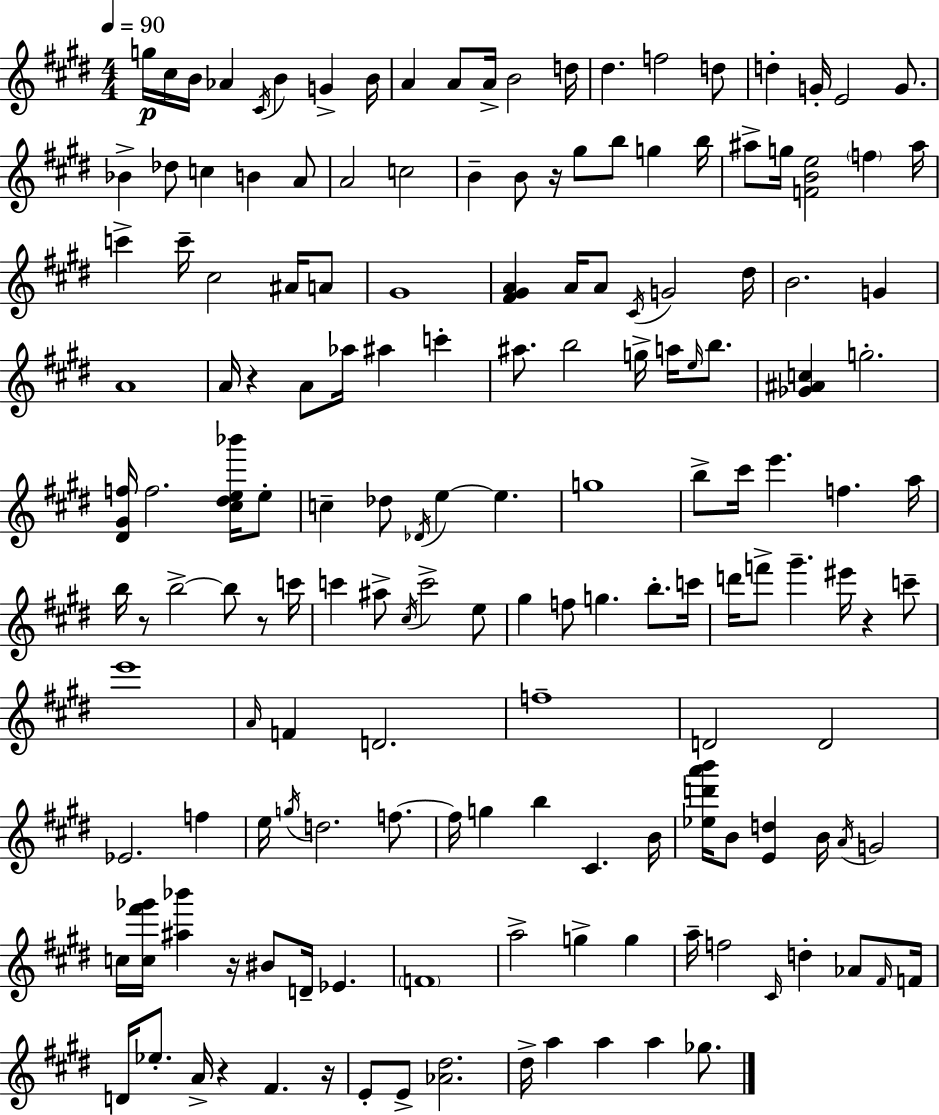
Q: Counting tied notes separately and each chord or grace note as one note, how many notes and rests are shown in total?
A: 161